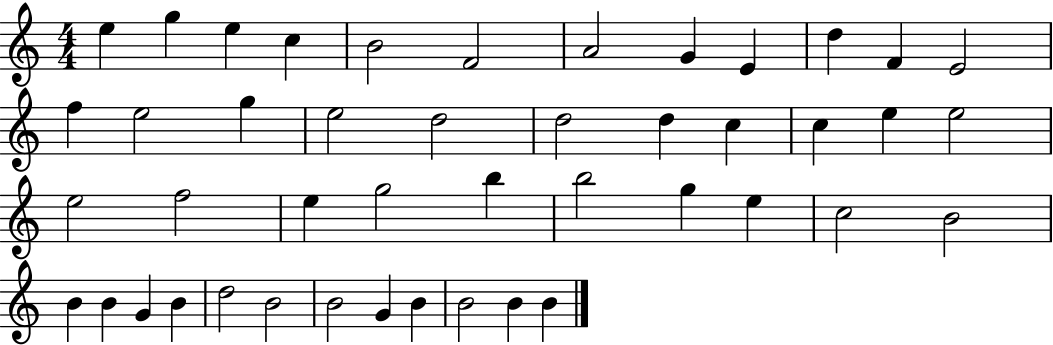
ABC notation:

X:1
T:
M:4/4
L:1/8
K:C
e2 g2 e2 c2 | B4 F4 | A4 G2 E2 | d2 F2 E4 |
f2 e4 g2 | e4 d4 | d4 d2 c2 | c2 e2 e4 |
e4 f4 | e2 g4 b2 | b4 g2 e2 | c4 B4 |
B2 B2 G2 B2 | d4 B4 | B4 G2 B2 | B4 B2 B2 |]